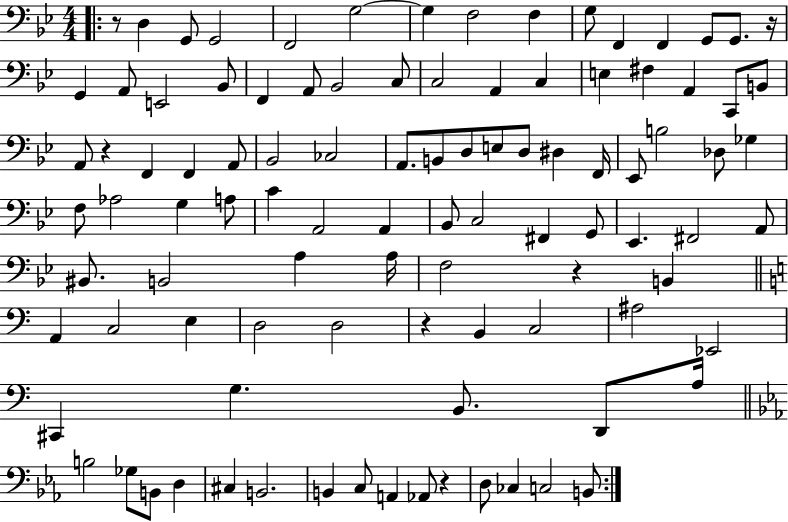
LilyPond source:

{
  \clef bass
  \numericTimeSignature
  \time 4/4
  \key bes \major
  \repeat volta 2 { \bar ".|:" r8 d4 g,8 g,2 | f,2 g2~ | g4 f2 f4 | g8 f,4 f,4 g,8 g,8. r16 | \break g,4 a,8 e,2 bes,8 | f,4 a,8 bes,2 c8 | c2 a,4 c4 | e4 fis4 a,4 c,8 b,8 | \break a,8 r4 f,4 f,4 a,8 | bes,2 ces2 | a,8. b,8 d8 e8 d8 dis4 f,16 | ees,8 b2 des8 ges4 | \break f8 aes2 g4 a8 | c'4 a,2 a,4 | bes,8 c2 fis,4 g,8 | ees,4. fis,2 a,8 | \break bis,8. b,2 a4 a16 | f2 r4 b,4 | \bar "||" \break \key a \minor a,4 c2 e4 | d2 d2 | r4 b,4 c2 | ais2 ees,2 | \break cis,4 g4. b,8. d,8 a16 | \bar "||" \break \key ees \major b2 ges8 b,8 d4 | cis4 b,2. | b,4 c8 a,4 aes,8 r4 | d8 ces4 c2 b,8 | \break }
}